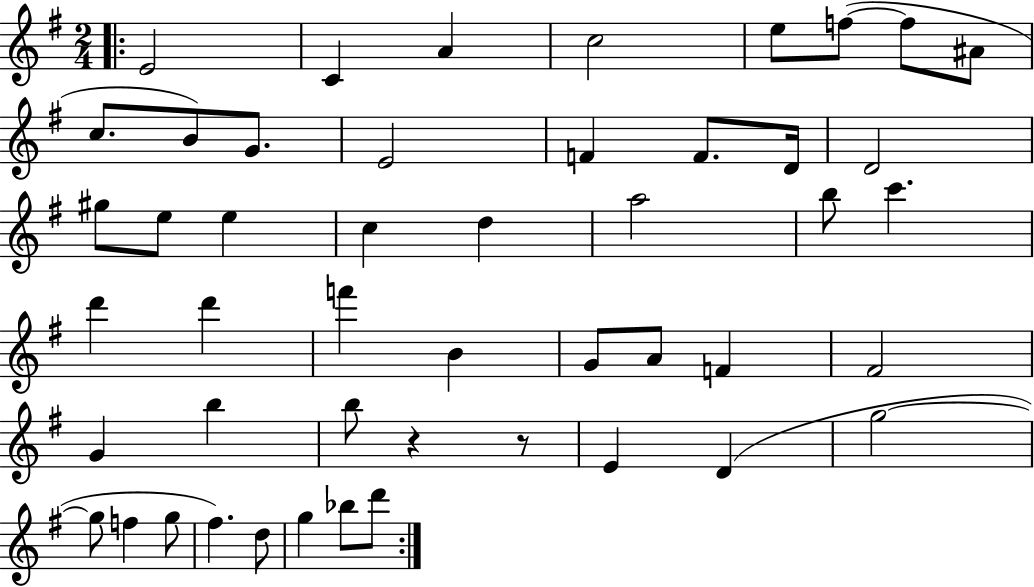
{
  \clef treble
  \numericTimeSignature
  \time 2/4
  \key g \major
  \repeat volta 2 { \bar ".|:" e'2 | c'4 a'4 | c''2 | e''8 f''8~( f''8 ais'8 | \break c''8. b'8) g'8. | e'2 | f'4 f'8. d'16 | d'2 | \break gis''8 e''8 e''4 | c''4 d''4 | a''2 | b''8 c'''4. | \break d'''4 d'''4 | f'''4 b'4 | g'8 a'8 f'4 | fis'2 | \break g'4 b''4 | b''8 r4 r8 | e'4 d'4( | g''2~ | \break g''8 f''4 g''8 | fis''4.) d''8 | g''4 bes''8 d'''8 | }
}